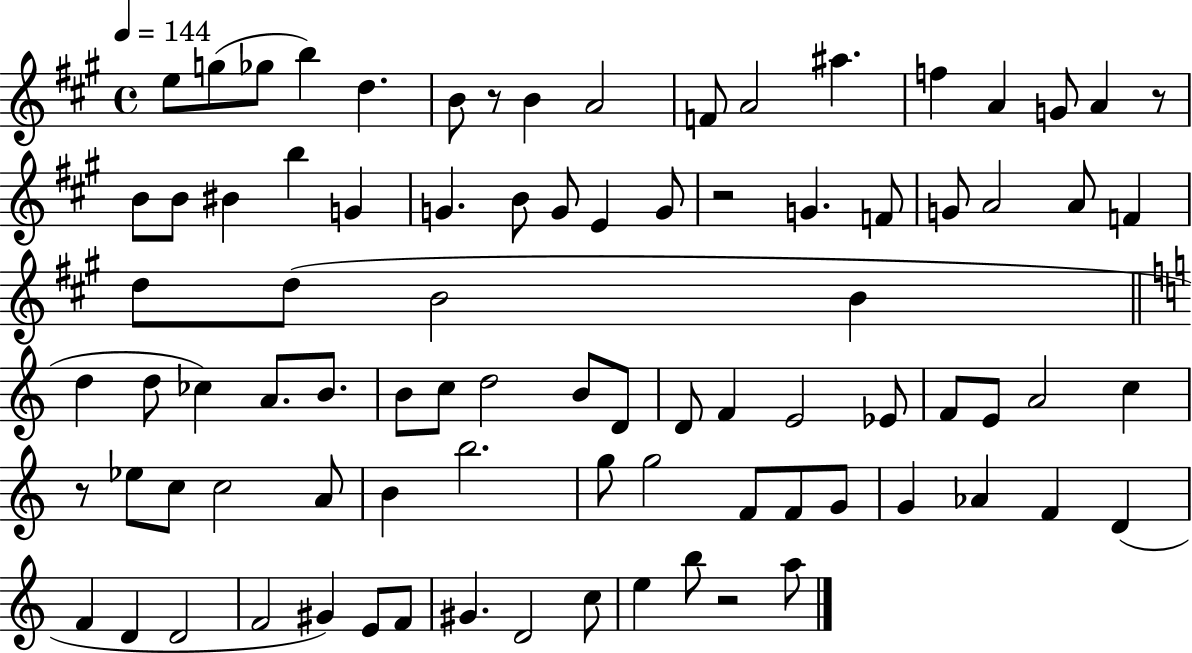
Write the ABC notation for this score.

X:1
T:
M:C
L:1/8
Q:1/4=144
K:A
e (=g _g b2) d3 | B z B2 A4 | =F A4 ^a3 | =f2 A2 =G A2 z |
B B ^B2 =b2 =G2 | =G3 B =G E2 =G | z4 =G3 =F | =G A4 A =F2 |
d (d B4 B2 ||
K:C
d2 d _c2) A3/2 B3/2 | B c d4 B D | D F2 E4 _E | F E A4 c2 |
z _e c c4 A | B2 b6 | g g4 F F G | G2 _A2 F2 (D2 |
F2 D2 D4 | F4 ^G2) E F | ^G3 D4 c | e2 b z4 a |]